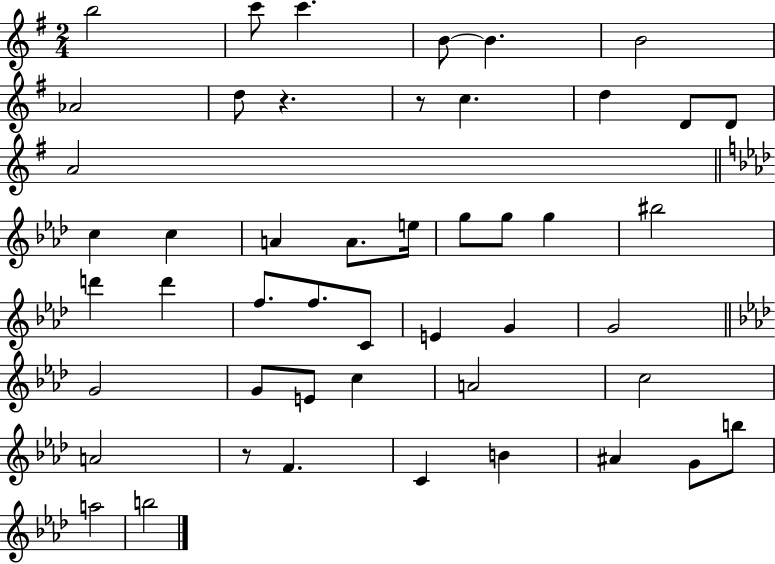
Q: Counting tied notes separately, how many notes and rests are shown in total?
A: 48